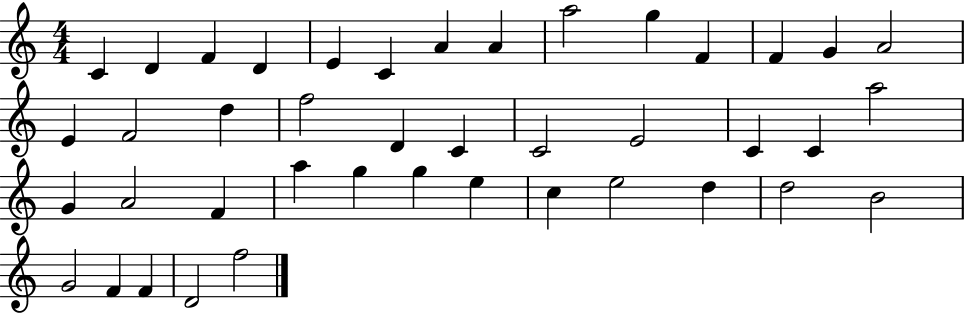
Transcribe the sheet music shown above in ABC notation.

X:1
T:
M:4/4
L:1/8
K:C
C2 D2 F2 D2 | E2 C2 A2 A2 | a4 g2 F2 | F2 G2 A4 |
E2 F4 d2 | f4 D2 C2 | C4 E4 | C2 C2 a4 |
G2 A4 F2 | a2 g2 g2 e2 | c2 e4 d2 | d4 B4 |
G4 F2 F2 | D4 f4 |]